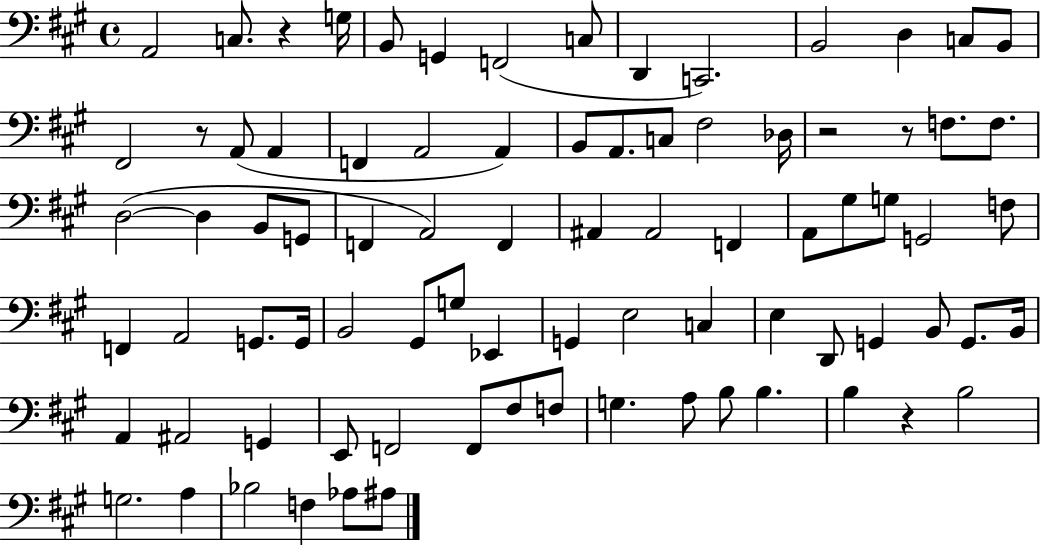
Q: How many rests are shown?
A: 5